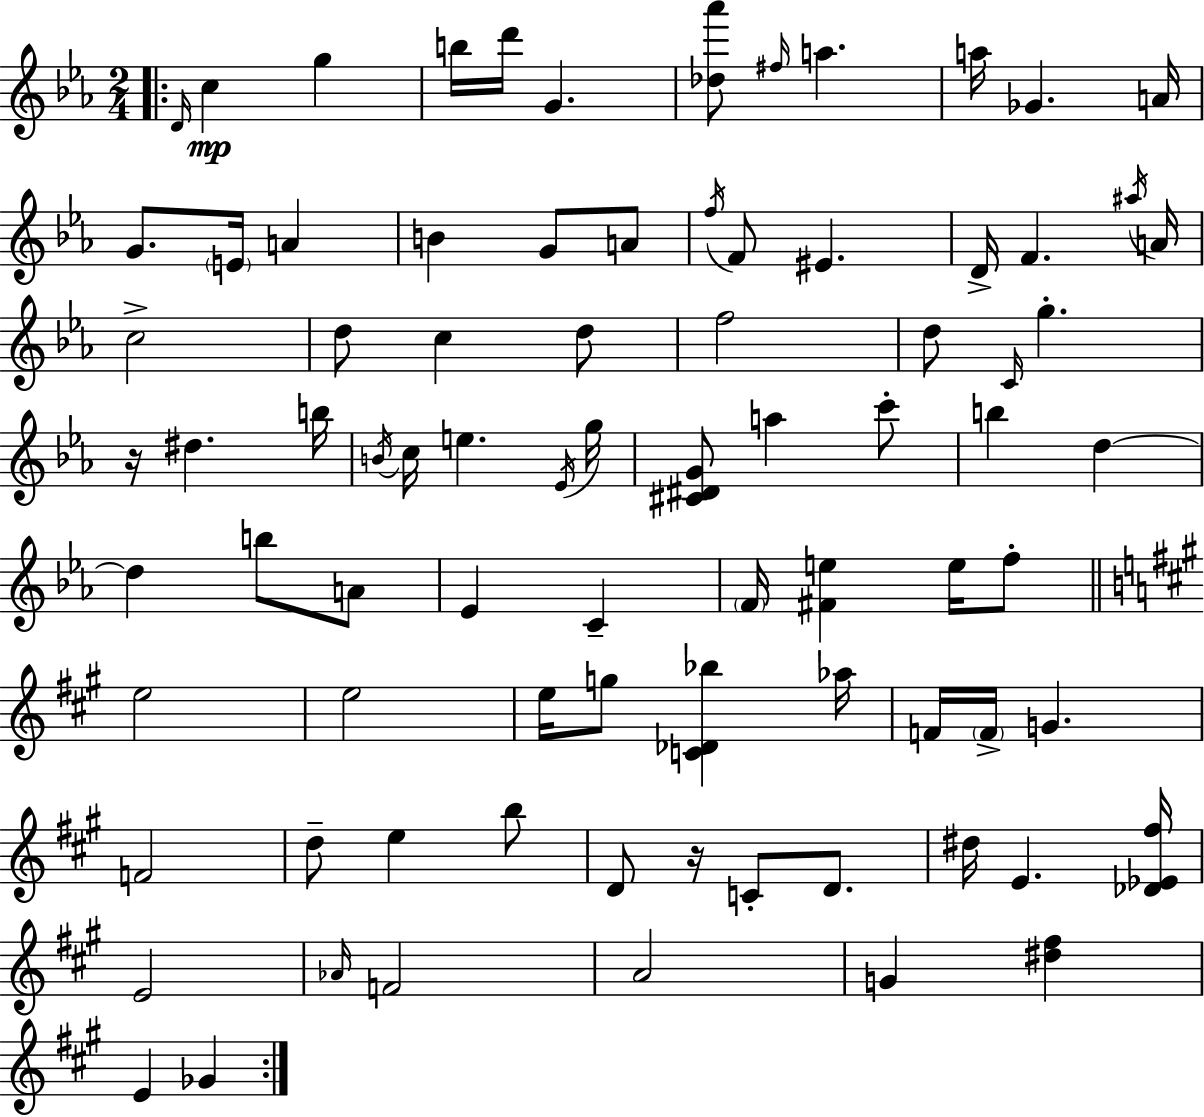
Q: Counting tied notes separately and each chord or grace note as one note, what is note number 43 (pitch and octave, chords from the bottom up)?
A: C6